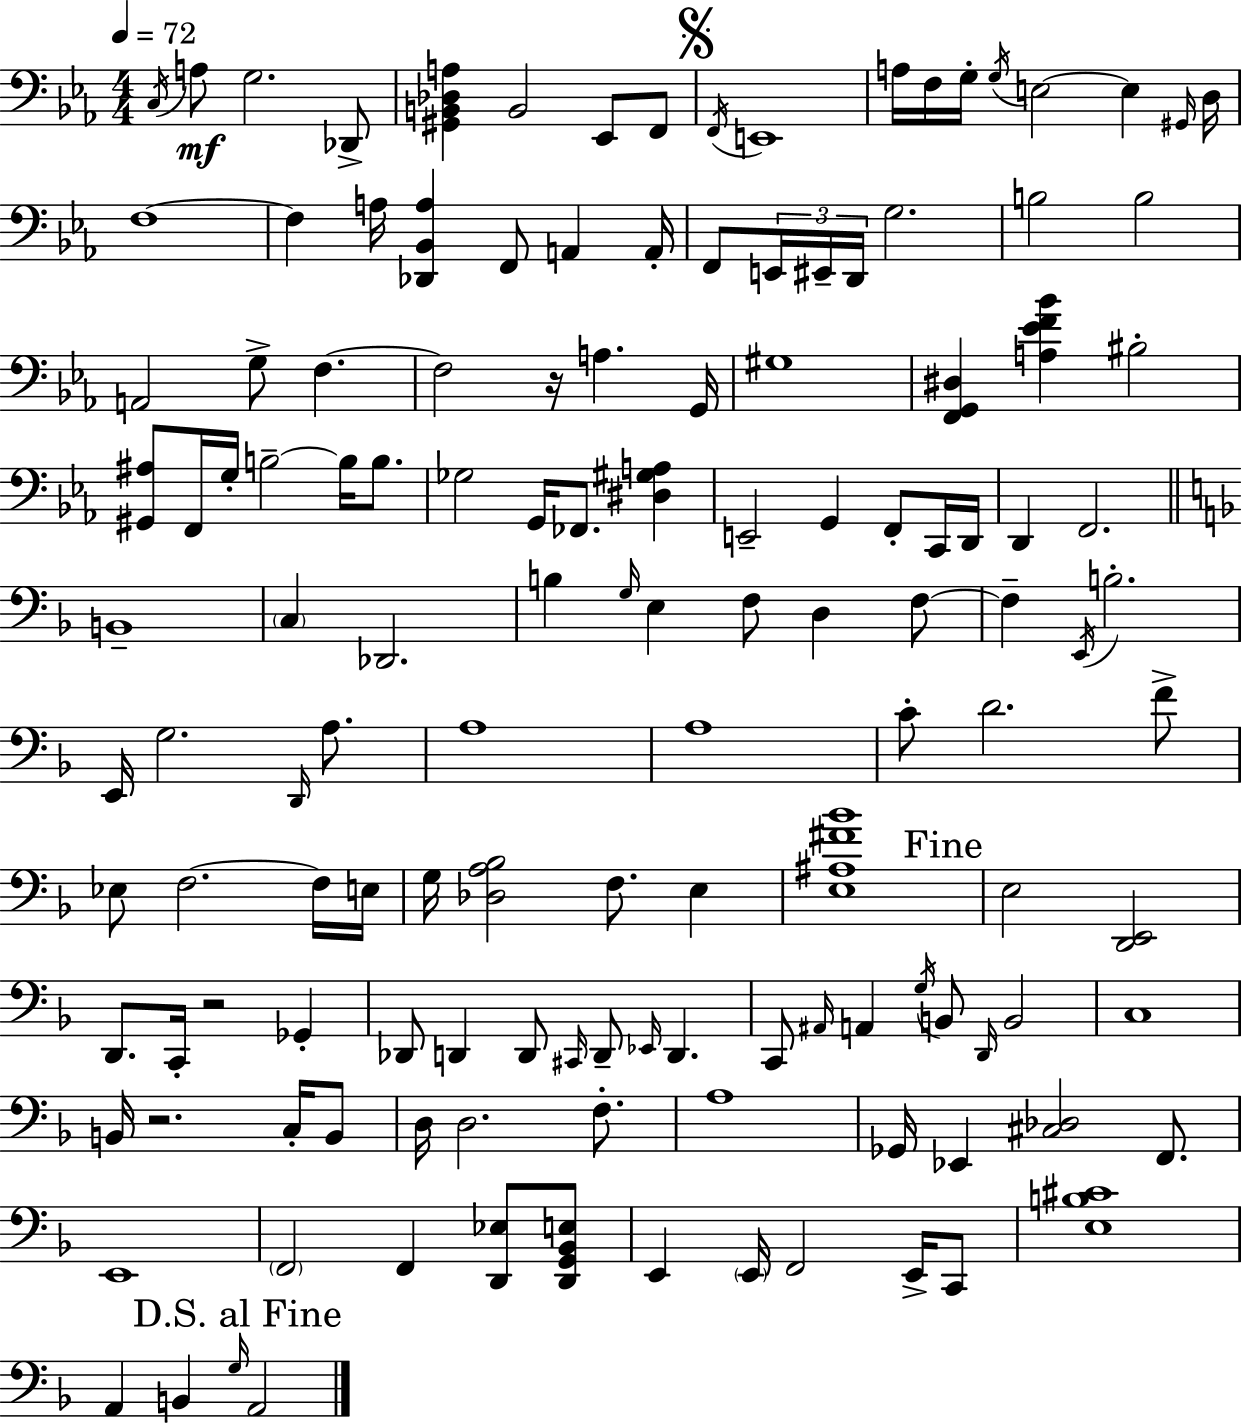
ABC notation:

X:1
T:
M:4/4
L:1/8
Q:1/4=72
K:Cm clef=bass
{/C,/2} !mf!=A, G,6 !accent!_D,, | [^G,,=B,,_D,=A,]2 =B,,4 E,, F,, !segno!| {/F,,/2} =E,,8 | =A,/2 F,/2 .G,/2 {/G,/2} =E,4- =E,2 {^G,,/2} D,/2 |
F,8- | F,2 =A,/2 [_D,,B,,=A,]2 F,, =A,,2 .=A,,/2 | F,, (3=E,,/2 !tenuto!^E,,/2 D,,/2 G,6 | =B,4 =B,4 |
=A,,4 !accent!G, F,3- | F,4 z/2 =A,3 G,,/2 | ^G,8 | [F,,G,,^D,]2 [=A,EFB]2 .^B,4 |
[^G,,^A,] F,,/2 .=G,/2 !tenuto!=B,4- =B,/2 =B,3/2 | _G,4 =G,,/2 _F,,3/2 [^D,^G,=A,]2 | !tenuto!=E,,4 G,,2 .F,, C,,/2 D,,/2 | D,,2 F,,6 ||
K:Dm clef=bass
!tenuto!=B,,8 | C,2 _D,,6 | =B,2 {G,/2} E,2 F, D,2 F,- | !tenuto!F,2 {/E,,/2} .=B,6 |
E,,/2 G,6 {D,,/2} A,3/2 | A,8 | A,8 | .C D6 !accent!F |
_E, F,6- F,/2 =E,/2 | G,/2 [_D,A,B,]4 F,3/2 E,2 | [E,^A,^FB]8 "^Fine"| E,4 [D,,E,,]4 |
D,,3/2 .C,,/2 z4 ._G,,2 | _D,, =D,,2 =D,, {^C,,/2} !tenuto!=D,, {_E,,/2} =D,,3 | C,, {^A,,/2} =A,,2 {/G,/2} =B,, {D,,/2} =B,,4 | C,8 |
=B,,/2 z6 .C,/2 =B,, | D,/2 D,6 .F,3/2 | A,8 | _G,,/2 _E,,2 [^C,_D,]4 F,,3/2 |
E,,8 | F,,4 F,,2 [D,,_E,] [D,,G,,B,,=E,] | E,,2 E,,/2 F,,4 !accent!E,,/2 C,, | [E,=B,^C]8 |
A,,2 =B,,2 {G,/2} A,,4 "^D.S. al Fine"|]